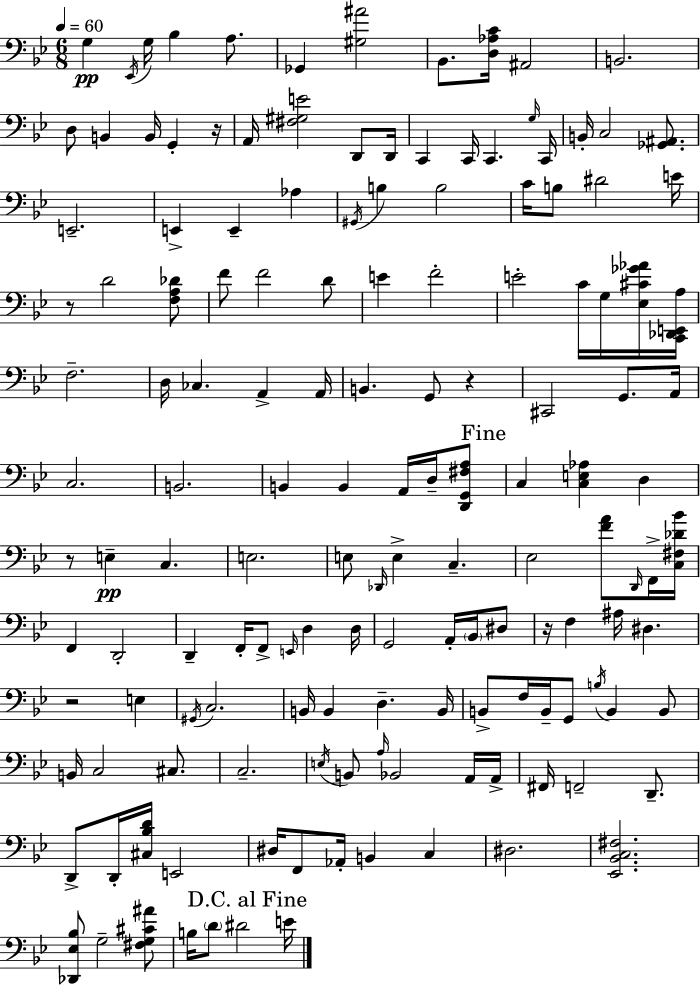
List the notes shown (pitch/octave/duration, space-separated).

G3/q {Eb2/s} G3/s Bb3/q A3/e. Gb2/q [G#3,A#4]/h Bb2/e. [D3,Ab3,C4]/s A#2/h B2/h. D3/e B2/q B2/s G2/q R/s A2/s [F#3,G#3,E4]/h D2/e D2/s C2/q C2/s C2/q. {G3/s} C2/s B2/s C3/h [Gb2,A#2]/e. E2/h. E2/q E2/q Ab3/q {G#2/s} B3/q B3/h C4/s B3/e D#4/h E4/s R/e D4/h [F3,A3,Db4]/e F4/e F4/h D4/e E4/q F4/h E4/h C4/s G3/s [Eb3,C#4,Gb4,Ab4]/s [C2,Db2,E2,A3]/s F3/h. D3/s Cb3/q. A2/q A2/s B2/q. G2/e R/q C#2/h G2/e. A2/s C3/h. B2/h. B2/q B2/q A2/s D3/s [D2,G2,F#3,A3]/e C3/q [C3,E3,Ab3]/q D3/q R/e E3/q C3/q. E3/h. E3/e {Db2/s} E3/q C3/q. Eb3/h [F4,A4]/e {D2/s} F2/s [C3,F#3,Db4,Bb4]/s F2/q D2/h D2/q F2/s F2/e {E2/s} D3/q D3/s G2/h A2/s Bb2/s D#3/e R/s F3/q A#3/s D#3/q. R/h E3/q {G#2/s} C3/h. B2/s B2/q D3/q. B2/s B2/e F3/s B2/s G2/e {B3/s} B2/q B2/e B2/s C3/h C#3/e. C3/h. {E3/s} B2/e {A3/s} Bb2/h A2/s A2/s F#2/s F2/h D2/e. D2/e D2/s [C#3,Bb3,D4]/s E2/h D#3/s F2/e Ab2/s B2/q C3/q D#3/h. [Eb2,Bb2,C3,F#3]/h. [Db2,Eb3,Bb3]/e G3/h [F#3,G3,C#4,A#4]/e B3/s D4/e D#4/h E4/s